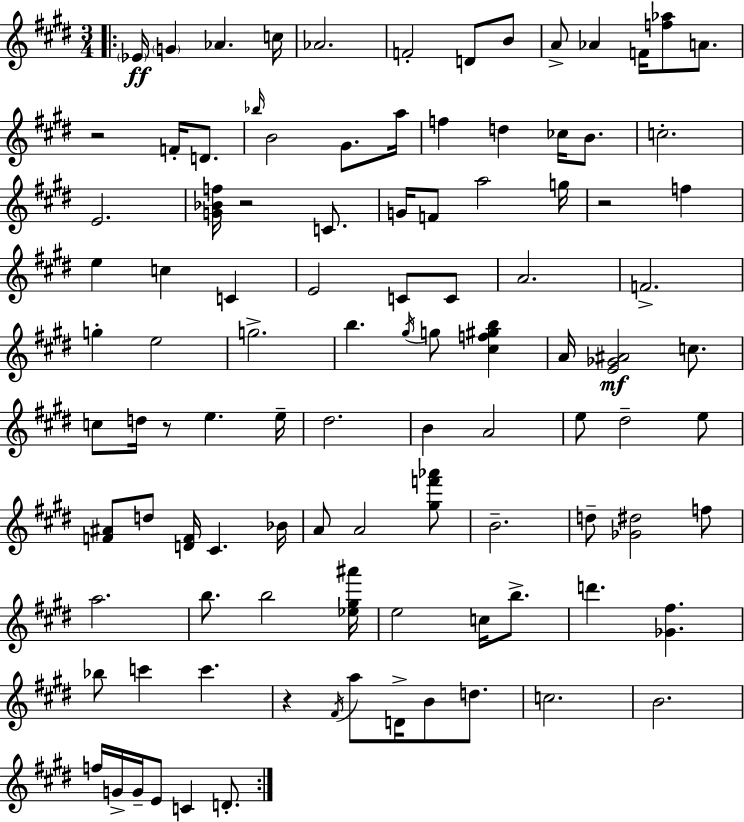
Eb4/s G4/q Ab4/q. C5/s Ab4/h. F4/h D4/e B4/e A4/e Ab4/q F4/s [F5,Ab5]/e A4/e. R/h F4/s D4/e. {Bb5/s} B4/h G#4/e. A5/s F5/q D5/q Cb5/s B4/e. C5/h. E4/h. [G4,Bb4,F5]/s R/h C4/e. G4/s F4/e A5/h G5/s R/h F5/q E5/q C5/q C4/q E4/h C4/e C4/e A4/h. F4/h. G5/q E5/h G5/h. B5/q. {G#5/s} G5/e [C#5,F5,G#5,B5]/q A4/s [E4,Gb4,A#4]/h C5/e. C5/e D5/s R/e E5/q. E5/s D#5/h. B4/q A4/h E5/e D#5/h E5/e [F4,A#4]/e D5/e [D4,F4]/s C#4/q. Bb4/s A4/e A4/h [G#5,F6,Ab6]/e B4/h. D5/e [Gb4,D#5]/h F5/e A5/h. B5/e. B5/h [Eb5,G#5,A#6]/s E5/h C5/s B5/e. D6/q. [Gb4,F#5]/q. Bb5/e C6/q C6/q. R/q {F#4/s} A5/e D4/s B4/e D5/e. C5/h. B4/h. F5/s G4/s G4/s E4/e C4/q D4/e.